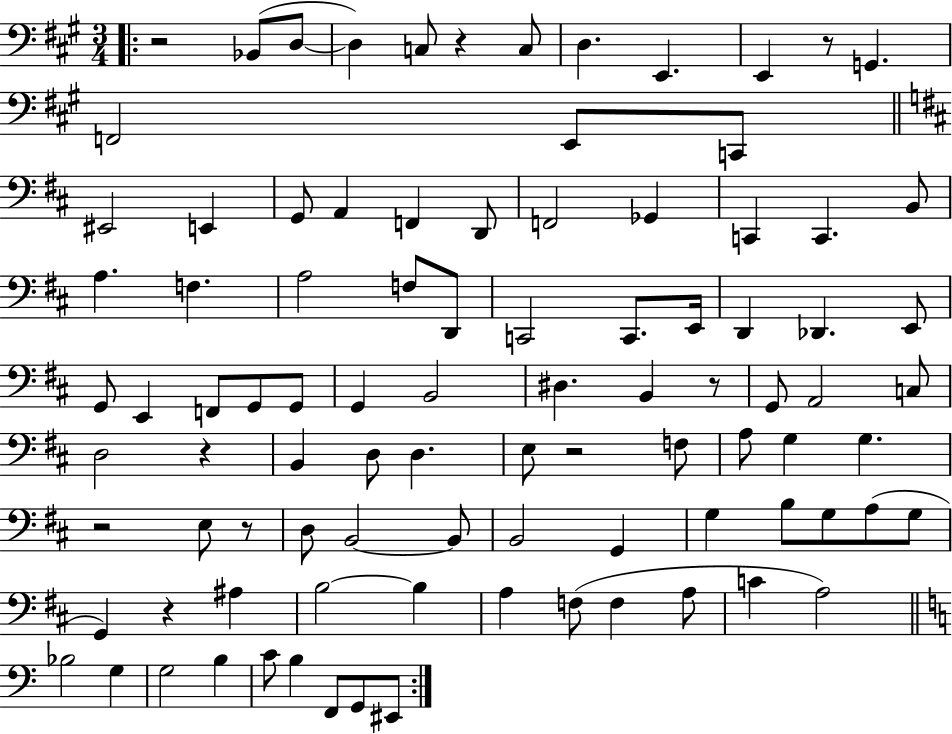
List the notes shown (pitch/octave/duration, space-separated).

R/h Bb2/e D3/e D3/q C3/e R/q C3/e D3/q. E2/q. E2/q R/e G2/q. F2/h E2/e C2/e E#2/h E2/q G2/e A2/q F2/q D2/e F2/h Gb2/q C2/q C2/q. B2/e A3/q. F3/q. A3/h F3/e D2/e C2/h C2/e. E2/s D2/q Db2/q. E2/e G2/e E2/q F2/e G2/e G2/e G2/q B2/h D#3/q. B2/q R/e G2/e A2/h C3/e D3/h R/q B2/q D3/e D3/q. E3/e R/h F3/e A3/e G3/q G3/q. R/h E3/e R/e D3/e B2/h B2/e B2/h G2/q G3/q B3/e G3/e A3/e G3/e G2/q R/q A#3/q B3/h B3/q A3/q F3/e F3/q A3/e C4/q A3/h Bb3/h G3/q G3/h B3/q C4/e B3/q F2/e G2/e E#2/e